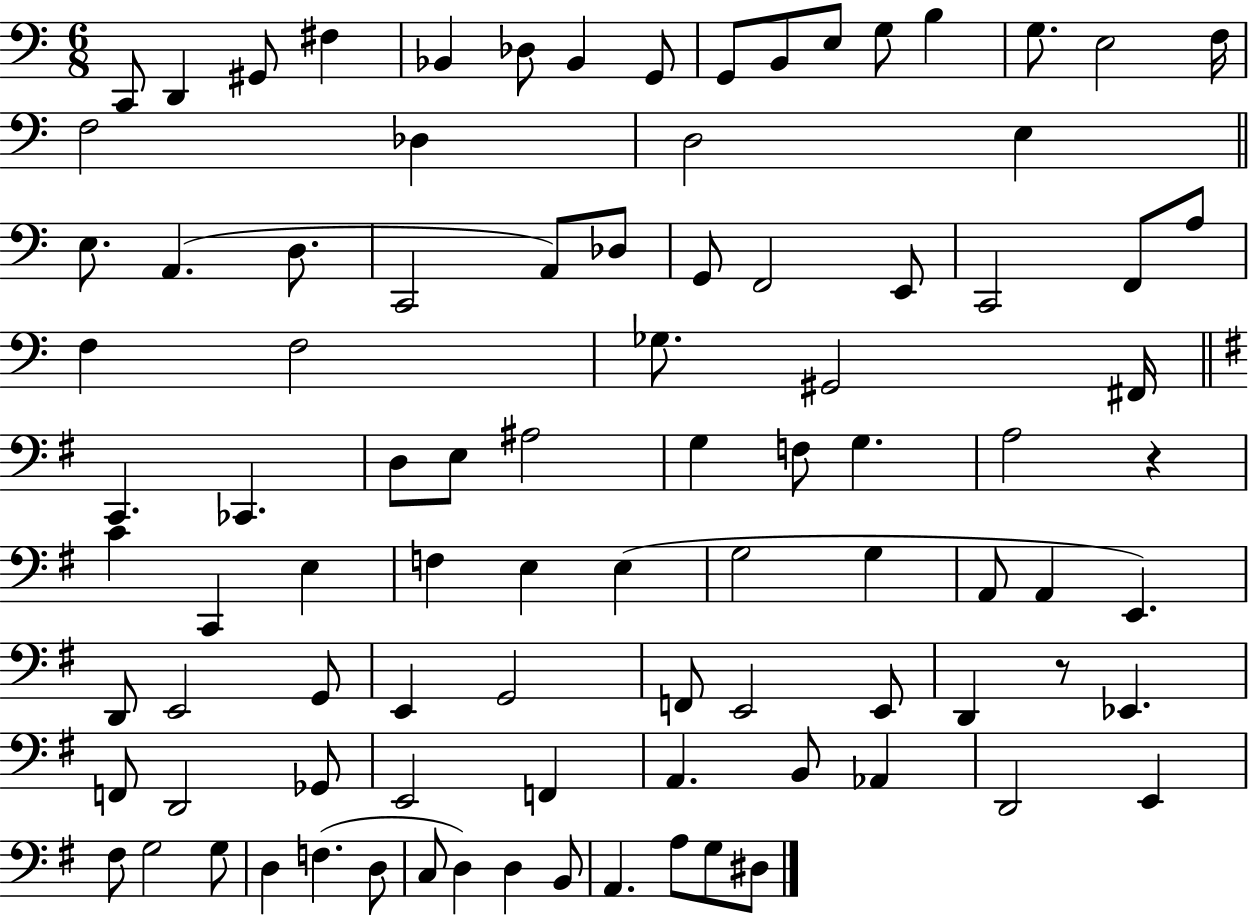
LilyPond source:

{
  \clef bass
  \numericTimeSignature
  \time 6/8
  \key c \major
  c,8 d,4 gis,8 fis4 | bes,4 des8 bes,4 g,8 | g,8 b,8 e8 g8 b4 | g8. e2 f16 | \break f2 des4 | d2 e4 | \bar "||" \break \key c \major e8. a,4.( d8. | c,2 a,8) des8 | g,8 f,2 e,8 | c,2 f,8 a8 | \break f4 f2 | ges8. gis,2 fis,16 | \bar "||" \break \key g \major c,4. ces,4. | d8 e8 ais2 | g4 f8 g4. | a2 r4 | \break c'4 c,4 e4 | f4 e4 e4( | g2 g4 | a,8 a,4 e,4.) | \break d,8 e,2 g,8 | e,4 g,2 | f,8 e,2 e,8 | d,4 r8 ees,4. | \break f,8 d,2 ges,8 | e,2 f,4 | a,4. b,8 aes,4 | d,2 e,4 | \break fis8 g2 g8 | d4 f4.( d8 | c8 d4) d4 b,8 | a,4. a8 g8 dis8 | \break \bar "|."
}